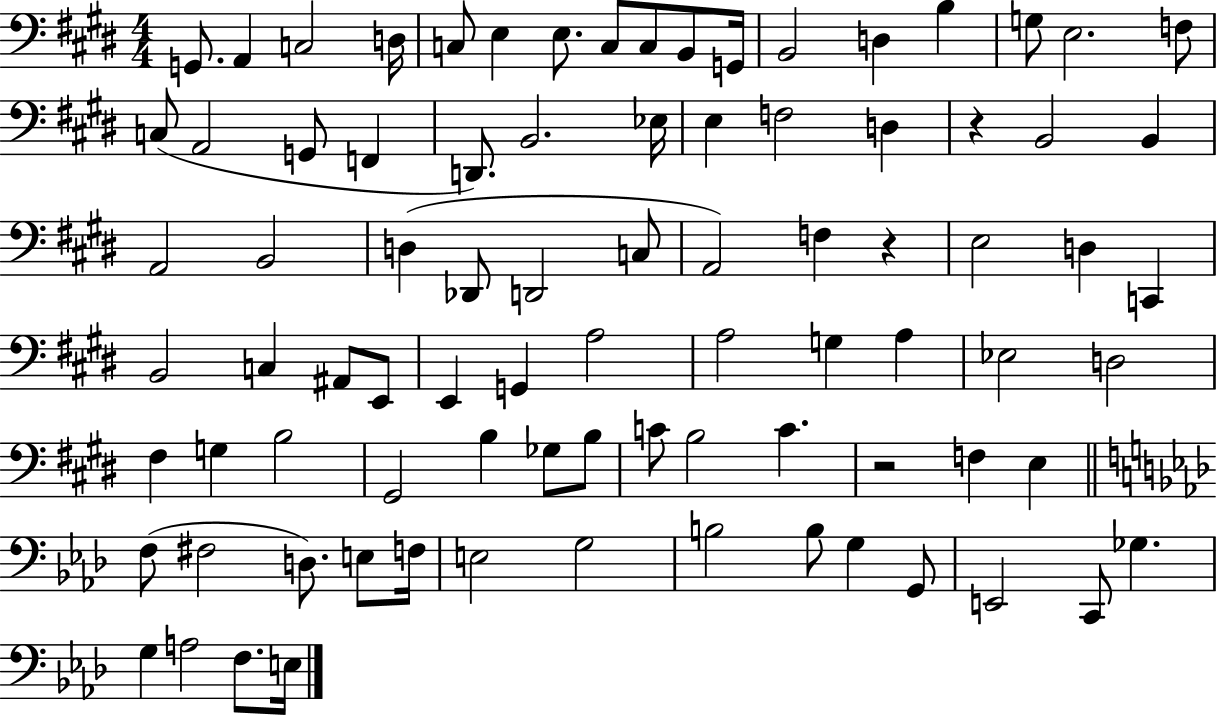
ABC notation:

X:1
T:
M:4/4
L:1/8
K:E clef=bass
=G,,3/2 A,,2 =C,4 =D,/2 | =C, E,2 E,3/2 =C, =C, B,, =G,,/2 | B,,4 =D,2 B,2 | =G, E,6 =F, |
(=C, A,,4 =G,, =F,,2 | =D,,3/2) B,,6 _E,/2 | E,2 =F,4 =D,2 | z2 B,,4 B,,2 |
A,,4 B,,4 | (=D,2 _D,, =D,,4 =C, | A,,4) =F,2 z2 | E,4 =D,2 =C,,2 |
B,,4 =C,2 ^A,, E,, | E,,2 =G,,2 A,4 | A,4 =G,2 A,2 | _E,4 =D,4 |
F,2 =G,2 B,4 | G,,4 B,2 _G, B, | =C B,4 =C3 | z4 =F,2 E,2 ||
K:Fm clef=bass
(F, ^F,4 =D,3/2) =E, =F,/2 | =E,4 G,4 | =B,4 =B, G,2 G,, | =E,,4 C,, _G,3 |
G,2 =A,4 F,3/2 =E,/2 |]